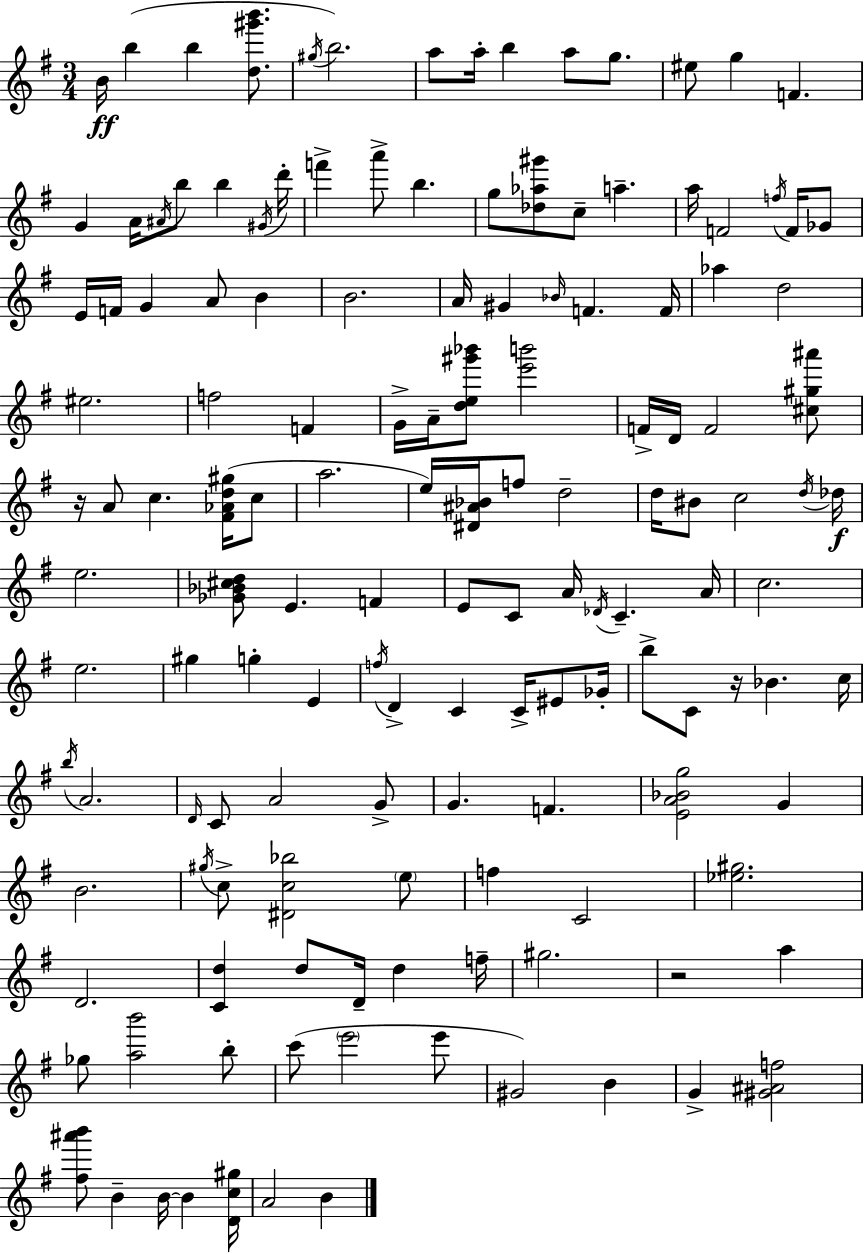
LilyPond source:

{
  \clef treble
  \numericTimeSignature
  \time 3/4
  \key e \minor
  b'16\ff b''4( b''4 <d'' gis''' b'''>8. | \acciaccatura { gis''16 }) b''2. | a''8 a''16-. b''4 a''8 g''8. | eis''8 g''4 f'4. | \break g'4 a'16 \acciaccatura { ais'16 } b''8 b''4 \acciaccatura { gis'16 } d'''16-. | f'''4-> a'''8-> b''4. | g''8 <des'' aes'' gis'''>8 c''8-- a''4.-- | a''16 f'2 \acciaccatura { f''16 } f'16 ges'8 | \break e'16 f'16 g'4 a'8 b'4 | b'2. | a'16 gis'4 \grace { bes'16 } f'4. f'16 | aes''4 d''2 | \break eis''2. | f''2 f'4 | g'16-> a'16-- <d'' e'' gis''' bes'''>8 <e''' b'''>2 | f'16-> d'16 f'2 <cis'' gis'' ais'''>8 | \break r16 a'8 c''4. <fis' aes' d'' gis''>16( c''8 | a''2. | e''16) <dis' ais' bes'>16 f''8 d''2-- | d''16 bis'8 c''2 \acciaccatura { d''16 } des''16\f | \break e''2. | <ges' bes' cis'' d''>8 e'4. f'4 | e'8 c'8 a'16 \acciaccatura { des'16 } c'4.-- a'16 | c''2. | \break e''2. | gis''4 g''4-. e'4 | \acciaccatura { f''16 } d'4-> c'4 c'16-> eis'8 ges'16-. | b''8-> c'8 r16 bes'4. c''16 | \break \acciaccatura { b''16 } a'2. | \grace { d'16 } c'8 a'2 g'8-> | g'4. f'4. | <e' a' bes' g''>2 g'4 | \break b'2. | \acciaccatura { gis''16 } c''8-> <dis' c'' bes''>2 \parenthesize e''8 | f''4 c'2 | <ees'' gis''>2. | \break d'2. | <c' d''>4 d''8 d'16-- d''4 f''16-- | gis''2. | r2 a''4 | \break ges''8 <a'' b'''>2 b''8-. | c'''8( \parenthesize e'''2 e'''8 | gis'2) b'4 | g'4-> <gis' ais' f''>2 | \break <fis'' ais''' b'''>8 b'4-- b'16~ b'4 <d' c'' gis''>16 | a'2 b'4 | \bar "|."
}